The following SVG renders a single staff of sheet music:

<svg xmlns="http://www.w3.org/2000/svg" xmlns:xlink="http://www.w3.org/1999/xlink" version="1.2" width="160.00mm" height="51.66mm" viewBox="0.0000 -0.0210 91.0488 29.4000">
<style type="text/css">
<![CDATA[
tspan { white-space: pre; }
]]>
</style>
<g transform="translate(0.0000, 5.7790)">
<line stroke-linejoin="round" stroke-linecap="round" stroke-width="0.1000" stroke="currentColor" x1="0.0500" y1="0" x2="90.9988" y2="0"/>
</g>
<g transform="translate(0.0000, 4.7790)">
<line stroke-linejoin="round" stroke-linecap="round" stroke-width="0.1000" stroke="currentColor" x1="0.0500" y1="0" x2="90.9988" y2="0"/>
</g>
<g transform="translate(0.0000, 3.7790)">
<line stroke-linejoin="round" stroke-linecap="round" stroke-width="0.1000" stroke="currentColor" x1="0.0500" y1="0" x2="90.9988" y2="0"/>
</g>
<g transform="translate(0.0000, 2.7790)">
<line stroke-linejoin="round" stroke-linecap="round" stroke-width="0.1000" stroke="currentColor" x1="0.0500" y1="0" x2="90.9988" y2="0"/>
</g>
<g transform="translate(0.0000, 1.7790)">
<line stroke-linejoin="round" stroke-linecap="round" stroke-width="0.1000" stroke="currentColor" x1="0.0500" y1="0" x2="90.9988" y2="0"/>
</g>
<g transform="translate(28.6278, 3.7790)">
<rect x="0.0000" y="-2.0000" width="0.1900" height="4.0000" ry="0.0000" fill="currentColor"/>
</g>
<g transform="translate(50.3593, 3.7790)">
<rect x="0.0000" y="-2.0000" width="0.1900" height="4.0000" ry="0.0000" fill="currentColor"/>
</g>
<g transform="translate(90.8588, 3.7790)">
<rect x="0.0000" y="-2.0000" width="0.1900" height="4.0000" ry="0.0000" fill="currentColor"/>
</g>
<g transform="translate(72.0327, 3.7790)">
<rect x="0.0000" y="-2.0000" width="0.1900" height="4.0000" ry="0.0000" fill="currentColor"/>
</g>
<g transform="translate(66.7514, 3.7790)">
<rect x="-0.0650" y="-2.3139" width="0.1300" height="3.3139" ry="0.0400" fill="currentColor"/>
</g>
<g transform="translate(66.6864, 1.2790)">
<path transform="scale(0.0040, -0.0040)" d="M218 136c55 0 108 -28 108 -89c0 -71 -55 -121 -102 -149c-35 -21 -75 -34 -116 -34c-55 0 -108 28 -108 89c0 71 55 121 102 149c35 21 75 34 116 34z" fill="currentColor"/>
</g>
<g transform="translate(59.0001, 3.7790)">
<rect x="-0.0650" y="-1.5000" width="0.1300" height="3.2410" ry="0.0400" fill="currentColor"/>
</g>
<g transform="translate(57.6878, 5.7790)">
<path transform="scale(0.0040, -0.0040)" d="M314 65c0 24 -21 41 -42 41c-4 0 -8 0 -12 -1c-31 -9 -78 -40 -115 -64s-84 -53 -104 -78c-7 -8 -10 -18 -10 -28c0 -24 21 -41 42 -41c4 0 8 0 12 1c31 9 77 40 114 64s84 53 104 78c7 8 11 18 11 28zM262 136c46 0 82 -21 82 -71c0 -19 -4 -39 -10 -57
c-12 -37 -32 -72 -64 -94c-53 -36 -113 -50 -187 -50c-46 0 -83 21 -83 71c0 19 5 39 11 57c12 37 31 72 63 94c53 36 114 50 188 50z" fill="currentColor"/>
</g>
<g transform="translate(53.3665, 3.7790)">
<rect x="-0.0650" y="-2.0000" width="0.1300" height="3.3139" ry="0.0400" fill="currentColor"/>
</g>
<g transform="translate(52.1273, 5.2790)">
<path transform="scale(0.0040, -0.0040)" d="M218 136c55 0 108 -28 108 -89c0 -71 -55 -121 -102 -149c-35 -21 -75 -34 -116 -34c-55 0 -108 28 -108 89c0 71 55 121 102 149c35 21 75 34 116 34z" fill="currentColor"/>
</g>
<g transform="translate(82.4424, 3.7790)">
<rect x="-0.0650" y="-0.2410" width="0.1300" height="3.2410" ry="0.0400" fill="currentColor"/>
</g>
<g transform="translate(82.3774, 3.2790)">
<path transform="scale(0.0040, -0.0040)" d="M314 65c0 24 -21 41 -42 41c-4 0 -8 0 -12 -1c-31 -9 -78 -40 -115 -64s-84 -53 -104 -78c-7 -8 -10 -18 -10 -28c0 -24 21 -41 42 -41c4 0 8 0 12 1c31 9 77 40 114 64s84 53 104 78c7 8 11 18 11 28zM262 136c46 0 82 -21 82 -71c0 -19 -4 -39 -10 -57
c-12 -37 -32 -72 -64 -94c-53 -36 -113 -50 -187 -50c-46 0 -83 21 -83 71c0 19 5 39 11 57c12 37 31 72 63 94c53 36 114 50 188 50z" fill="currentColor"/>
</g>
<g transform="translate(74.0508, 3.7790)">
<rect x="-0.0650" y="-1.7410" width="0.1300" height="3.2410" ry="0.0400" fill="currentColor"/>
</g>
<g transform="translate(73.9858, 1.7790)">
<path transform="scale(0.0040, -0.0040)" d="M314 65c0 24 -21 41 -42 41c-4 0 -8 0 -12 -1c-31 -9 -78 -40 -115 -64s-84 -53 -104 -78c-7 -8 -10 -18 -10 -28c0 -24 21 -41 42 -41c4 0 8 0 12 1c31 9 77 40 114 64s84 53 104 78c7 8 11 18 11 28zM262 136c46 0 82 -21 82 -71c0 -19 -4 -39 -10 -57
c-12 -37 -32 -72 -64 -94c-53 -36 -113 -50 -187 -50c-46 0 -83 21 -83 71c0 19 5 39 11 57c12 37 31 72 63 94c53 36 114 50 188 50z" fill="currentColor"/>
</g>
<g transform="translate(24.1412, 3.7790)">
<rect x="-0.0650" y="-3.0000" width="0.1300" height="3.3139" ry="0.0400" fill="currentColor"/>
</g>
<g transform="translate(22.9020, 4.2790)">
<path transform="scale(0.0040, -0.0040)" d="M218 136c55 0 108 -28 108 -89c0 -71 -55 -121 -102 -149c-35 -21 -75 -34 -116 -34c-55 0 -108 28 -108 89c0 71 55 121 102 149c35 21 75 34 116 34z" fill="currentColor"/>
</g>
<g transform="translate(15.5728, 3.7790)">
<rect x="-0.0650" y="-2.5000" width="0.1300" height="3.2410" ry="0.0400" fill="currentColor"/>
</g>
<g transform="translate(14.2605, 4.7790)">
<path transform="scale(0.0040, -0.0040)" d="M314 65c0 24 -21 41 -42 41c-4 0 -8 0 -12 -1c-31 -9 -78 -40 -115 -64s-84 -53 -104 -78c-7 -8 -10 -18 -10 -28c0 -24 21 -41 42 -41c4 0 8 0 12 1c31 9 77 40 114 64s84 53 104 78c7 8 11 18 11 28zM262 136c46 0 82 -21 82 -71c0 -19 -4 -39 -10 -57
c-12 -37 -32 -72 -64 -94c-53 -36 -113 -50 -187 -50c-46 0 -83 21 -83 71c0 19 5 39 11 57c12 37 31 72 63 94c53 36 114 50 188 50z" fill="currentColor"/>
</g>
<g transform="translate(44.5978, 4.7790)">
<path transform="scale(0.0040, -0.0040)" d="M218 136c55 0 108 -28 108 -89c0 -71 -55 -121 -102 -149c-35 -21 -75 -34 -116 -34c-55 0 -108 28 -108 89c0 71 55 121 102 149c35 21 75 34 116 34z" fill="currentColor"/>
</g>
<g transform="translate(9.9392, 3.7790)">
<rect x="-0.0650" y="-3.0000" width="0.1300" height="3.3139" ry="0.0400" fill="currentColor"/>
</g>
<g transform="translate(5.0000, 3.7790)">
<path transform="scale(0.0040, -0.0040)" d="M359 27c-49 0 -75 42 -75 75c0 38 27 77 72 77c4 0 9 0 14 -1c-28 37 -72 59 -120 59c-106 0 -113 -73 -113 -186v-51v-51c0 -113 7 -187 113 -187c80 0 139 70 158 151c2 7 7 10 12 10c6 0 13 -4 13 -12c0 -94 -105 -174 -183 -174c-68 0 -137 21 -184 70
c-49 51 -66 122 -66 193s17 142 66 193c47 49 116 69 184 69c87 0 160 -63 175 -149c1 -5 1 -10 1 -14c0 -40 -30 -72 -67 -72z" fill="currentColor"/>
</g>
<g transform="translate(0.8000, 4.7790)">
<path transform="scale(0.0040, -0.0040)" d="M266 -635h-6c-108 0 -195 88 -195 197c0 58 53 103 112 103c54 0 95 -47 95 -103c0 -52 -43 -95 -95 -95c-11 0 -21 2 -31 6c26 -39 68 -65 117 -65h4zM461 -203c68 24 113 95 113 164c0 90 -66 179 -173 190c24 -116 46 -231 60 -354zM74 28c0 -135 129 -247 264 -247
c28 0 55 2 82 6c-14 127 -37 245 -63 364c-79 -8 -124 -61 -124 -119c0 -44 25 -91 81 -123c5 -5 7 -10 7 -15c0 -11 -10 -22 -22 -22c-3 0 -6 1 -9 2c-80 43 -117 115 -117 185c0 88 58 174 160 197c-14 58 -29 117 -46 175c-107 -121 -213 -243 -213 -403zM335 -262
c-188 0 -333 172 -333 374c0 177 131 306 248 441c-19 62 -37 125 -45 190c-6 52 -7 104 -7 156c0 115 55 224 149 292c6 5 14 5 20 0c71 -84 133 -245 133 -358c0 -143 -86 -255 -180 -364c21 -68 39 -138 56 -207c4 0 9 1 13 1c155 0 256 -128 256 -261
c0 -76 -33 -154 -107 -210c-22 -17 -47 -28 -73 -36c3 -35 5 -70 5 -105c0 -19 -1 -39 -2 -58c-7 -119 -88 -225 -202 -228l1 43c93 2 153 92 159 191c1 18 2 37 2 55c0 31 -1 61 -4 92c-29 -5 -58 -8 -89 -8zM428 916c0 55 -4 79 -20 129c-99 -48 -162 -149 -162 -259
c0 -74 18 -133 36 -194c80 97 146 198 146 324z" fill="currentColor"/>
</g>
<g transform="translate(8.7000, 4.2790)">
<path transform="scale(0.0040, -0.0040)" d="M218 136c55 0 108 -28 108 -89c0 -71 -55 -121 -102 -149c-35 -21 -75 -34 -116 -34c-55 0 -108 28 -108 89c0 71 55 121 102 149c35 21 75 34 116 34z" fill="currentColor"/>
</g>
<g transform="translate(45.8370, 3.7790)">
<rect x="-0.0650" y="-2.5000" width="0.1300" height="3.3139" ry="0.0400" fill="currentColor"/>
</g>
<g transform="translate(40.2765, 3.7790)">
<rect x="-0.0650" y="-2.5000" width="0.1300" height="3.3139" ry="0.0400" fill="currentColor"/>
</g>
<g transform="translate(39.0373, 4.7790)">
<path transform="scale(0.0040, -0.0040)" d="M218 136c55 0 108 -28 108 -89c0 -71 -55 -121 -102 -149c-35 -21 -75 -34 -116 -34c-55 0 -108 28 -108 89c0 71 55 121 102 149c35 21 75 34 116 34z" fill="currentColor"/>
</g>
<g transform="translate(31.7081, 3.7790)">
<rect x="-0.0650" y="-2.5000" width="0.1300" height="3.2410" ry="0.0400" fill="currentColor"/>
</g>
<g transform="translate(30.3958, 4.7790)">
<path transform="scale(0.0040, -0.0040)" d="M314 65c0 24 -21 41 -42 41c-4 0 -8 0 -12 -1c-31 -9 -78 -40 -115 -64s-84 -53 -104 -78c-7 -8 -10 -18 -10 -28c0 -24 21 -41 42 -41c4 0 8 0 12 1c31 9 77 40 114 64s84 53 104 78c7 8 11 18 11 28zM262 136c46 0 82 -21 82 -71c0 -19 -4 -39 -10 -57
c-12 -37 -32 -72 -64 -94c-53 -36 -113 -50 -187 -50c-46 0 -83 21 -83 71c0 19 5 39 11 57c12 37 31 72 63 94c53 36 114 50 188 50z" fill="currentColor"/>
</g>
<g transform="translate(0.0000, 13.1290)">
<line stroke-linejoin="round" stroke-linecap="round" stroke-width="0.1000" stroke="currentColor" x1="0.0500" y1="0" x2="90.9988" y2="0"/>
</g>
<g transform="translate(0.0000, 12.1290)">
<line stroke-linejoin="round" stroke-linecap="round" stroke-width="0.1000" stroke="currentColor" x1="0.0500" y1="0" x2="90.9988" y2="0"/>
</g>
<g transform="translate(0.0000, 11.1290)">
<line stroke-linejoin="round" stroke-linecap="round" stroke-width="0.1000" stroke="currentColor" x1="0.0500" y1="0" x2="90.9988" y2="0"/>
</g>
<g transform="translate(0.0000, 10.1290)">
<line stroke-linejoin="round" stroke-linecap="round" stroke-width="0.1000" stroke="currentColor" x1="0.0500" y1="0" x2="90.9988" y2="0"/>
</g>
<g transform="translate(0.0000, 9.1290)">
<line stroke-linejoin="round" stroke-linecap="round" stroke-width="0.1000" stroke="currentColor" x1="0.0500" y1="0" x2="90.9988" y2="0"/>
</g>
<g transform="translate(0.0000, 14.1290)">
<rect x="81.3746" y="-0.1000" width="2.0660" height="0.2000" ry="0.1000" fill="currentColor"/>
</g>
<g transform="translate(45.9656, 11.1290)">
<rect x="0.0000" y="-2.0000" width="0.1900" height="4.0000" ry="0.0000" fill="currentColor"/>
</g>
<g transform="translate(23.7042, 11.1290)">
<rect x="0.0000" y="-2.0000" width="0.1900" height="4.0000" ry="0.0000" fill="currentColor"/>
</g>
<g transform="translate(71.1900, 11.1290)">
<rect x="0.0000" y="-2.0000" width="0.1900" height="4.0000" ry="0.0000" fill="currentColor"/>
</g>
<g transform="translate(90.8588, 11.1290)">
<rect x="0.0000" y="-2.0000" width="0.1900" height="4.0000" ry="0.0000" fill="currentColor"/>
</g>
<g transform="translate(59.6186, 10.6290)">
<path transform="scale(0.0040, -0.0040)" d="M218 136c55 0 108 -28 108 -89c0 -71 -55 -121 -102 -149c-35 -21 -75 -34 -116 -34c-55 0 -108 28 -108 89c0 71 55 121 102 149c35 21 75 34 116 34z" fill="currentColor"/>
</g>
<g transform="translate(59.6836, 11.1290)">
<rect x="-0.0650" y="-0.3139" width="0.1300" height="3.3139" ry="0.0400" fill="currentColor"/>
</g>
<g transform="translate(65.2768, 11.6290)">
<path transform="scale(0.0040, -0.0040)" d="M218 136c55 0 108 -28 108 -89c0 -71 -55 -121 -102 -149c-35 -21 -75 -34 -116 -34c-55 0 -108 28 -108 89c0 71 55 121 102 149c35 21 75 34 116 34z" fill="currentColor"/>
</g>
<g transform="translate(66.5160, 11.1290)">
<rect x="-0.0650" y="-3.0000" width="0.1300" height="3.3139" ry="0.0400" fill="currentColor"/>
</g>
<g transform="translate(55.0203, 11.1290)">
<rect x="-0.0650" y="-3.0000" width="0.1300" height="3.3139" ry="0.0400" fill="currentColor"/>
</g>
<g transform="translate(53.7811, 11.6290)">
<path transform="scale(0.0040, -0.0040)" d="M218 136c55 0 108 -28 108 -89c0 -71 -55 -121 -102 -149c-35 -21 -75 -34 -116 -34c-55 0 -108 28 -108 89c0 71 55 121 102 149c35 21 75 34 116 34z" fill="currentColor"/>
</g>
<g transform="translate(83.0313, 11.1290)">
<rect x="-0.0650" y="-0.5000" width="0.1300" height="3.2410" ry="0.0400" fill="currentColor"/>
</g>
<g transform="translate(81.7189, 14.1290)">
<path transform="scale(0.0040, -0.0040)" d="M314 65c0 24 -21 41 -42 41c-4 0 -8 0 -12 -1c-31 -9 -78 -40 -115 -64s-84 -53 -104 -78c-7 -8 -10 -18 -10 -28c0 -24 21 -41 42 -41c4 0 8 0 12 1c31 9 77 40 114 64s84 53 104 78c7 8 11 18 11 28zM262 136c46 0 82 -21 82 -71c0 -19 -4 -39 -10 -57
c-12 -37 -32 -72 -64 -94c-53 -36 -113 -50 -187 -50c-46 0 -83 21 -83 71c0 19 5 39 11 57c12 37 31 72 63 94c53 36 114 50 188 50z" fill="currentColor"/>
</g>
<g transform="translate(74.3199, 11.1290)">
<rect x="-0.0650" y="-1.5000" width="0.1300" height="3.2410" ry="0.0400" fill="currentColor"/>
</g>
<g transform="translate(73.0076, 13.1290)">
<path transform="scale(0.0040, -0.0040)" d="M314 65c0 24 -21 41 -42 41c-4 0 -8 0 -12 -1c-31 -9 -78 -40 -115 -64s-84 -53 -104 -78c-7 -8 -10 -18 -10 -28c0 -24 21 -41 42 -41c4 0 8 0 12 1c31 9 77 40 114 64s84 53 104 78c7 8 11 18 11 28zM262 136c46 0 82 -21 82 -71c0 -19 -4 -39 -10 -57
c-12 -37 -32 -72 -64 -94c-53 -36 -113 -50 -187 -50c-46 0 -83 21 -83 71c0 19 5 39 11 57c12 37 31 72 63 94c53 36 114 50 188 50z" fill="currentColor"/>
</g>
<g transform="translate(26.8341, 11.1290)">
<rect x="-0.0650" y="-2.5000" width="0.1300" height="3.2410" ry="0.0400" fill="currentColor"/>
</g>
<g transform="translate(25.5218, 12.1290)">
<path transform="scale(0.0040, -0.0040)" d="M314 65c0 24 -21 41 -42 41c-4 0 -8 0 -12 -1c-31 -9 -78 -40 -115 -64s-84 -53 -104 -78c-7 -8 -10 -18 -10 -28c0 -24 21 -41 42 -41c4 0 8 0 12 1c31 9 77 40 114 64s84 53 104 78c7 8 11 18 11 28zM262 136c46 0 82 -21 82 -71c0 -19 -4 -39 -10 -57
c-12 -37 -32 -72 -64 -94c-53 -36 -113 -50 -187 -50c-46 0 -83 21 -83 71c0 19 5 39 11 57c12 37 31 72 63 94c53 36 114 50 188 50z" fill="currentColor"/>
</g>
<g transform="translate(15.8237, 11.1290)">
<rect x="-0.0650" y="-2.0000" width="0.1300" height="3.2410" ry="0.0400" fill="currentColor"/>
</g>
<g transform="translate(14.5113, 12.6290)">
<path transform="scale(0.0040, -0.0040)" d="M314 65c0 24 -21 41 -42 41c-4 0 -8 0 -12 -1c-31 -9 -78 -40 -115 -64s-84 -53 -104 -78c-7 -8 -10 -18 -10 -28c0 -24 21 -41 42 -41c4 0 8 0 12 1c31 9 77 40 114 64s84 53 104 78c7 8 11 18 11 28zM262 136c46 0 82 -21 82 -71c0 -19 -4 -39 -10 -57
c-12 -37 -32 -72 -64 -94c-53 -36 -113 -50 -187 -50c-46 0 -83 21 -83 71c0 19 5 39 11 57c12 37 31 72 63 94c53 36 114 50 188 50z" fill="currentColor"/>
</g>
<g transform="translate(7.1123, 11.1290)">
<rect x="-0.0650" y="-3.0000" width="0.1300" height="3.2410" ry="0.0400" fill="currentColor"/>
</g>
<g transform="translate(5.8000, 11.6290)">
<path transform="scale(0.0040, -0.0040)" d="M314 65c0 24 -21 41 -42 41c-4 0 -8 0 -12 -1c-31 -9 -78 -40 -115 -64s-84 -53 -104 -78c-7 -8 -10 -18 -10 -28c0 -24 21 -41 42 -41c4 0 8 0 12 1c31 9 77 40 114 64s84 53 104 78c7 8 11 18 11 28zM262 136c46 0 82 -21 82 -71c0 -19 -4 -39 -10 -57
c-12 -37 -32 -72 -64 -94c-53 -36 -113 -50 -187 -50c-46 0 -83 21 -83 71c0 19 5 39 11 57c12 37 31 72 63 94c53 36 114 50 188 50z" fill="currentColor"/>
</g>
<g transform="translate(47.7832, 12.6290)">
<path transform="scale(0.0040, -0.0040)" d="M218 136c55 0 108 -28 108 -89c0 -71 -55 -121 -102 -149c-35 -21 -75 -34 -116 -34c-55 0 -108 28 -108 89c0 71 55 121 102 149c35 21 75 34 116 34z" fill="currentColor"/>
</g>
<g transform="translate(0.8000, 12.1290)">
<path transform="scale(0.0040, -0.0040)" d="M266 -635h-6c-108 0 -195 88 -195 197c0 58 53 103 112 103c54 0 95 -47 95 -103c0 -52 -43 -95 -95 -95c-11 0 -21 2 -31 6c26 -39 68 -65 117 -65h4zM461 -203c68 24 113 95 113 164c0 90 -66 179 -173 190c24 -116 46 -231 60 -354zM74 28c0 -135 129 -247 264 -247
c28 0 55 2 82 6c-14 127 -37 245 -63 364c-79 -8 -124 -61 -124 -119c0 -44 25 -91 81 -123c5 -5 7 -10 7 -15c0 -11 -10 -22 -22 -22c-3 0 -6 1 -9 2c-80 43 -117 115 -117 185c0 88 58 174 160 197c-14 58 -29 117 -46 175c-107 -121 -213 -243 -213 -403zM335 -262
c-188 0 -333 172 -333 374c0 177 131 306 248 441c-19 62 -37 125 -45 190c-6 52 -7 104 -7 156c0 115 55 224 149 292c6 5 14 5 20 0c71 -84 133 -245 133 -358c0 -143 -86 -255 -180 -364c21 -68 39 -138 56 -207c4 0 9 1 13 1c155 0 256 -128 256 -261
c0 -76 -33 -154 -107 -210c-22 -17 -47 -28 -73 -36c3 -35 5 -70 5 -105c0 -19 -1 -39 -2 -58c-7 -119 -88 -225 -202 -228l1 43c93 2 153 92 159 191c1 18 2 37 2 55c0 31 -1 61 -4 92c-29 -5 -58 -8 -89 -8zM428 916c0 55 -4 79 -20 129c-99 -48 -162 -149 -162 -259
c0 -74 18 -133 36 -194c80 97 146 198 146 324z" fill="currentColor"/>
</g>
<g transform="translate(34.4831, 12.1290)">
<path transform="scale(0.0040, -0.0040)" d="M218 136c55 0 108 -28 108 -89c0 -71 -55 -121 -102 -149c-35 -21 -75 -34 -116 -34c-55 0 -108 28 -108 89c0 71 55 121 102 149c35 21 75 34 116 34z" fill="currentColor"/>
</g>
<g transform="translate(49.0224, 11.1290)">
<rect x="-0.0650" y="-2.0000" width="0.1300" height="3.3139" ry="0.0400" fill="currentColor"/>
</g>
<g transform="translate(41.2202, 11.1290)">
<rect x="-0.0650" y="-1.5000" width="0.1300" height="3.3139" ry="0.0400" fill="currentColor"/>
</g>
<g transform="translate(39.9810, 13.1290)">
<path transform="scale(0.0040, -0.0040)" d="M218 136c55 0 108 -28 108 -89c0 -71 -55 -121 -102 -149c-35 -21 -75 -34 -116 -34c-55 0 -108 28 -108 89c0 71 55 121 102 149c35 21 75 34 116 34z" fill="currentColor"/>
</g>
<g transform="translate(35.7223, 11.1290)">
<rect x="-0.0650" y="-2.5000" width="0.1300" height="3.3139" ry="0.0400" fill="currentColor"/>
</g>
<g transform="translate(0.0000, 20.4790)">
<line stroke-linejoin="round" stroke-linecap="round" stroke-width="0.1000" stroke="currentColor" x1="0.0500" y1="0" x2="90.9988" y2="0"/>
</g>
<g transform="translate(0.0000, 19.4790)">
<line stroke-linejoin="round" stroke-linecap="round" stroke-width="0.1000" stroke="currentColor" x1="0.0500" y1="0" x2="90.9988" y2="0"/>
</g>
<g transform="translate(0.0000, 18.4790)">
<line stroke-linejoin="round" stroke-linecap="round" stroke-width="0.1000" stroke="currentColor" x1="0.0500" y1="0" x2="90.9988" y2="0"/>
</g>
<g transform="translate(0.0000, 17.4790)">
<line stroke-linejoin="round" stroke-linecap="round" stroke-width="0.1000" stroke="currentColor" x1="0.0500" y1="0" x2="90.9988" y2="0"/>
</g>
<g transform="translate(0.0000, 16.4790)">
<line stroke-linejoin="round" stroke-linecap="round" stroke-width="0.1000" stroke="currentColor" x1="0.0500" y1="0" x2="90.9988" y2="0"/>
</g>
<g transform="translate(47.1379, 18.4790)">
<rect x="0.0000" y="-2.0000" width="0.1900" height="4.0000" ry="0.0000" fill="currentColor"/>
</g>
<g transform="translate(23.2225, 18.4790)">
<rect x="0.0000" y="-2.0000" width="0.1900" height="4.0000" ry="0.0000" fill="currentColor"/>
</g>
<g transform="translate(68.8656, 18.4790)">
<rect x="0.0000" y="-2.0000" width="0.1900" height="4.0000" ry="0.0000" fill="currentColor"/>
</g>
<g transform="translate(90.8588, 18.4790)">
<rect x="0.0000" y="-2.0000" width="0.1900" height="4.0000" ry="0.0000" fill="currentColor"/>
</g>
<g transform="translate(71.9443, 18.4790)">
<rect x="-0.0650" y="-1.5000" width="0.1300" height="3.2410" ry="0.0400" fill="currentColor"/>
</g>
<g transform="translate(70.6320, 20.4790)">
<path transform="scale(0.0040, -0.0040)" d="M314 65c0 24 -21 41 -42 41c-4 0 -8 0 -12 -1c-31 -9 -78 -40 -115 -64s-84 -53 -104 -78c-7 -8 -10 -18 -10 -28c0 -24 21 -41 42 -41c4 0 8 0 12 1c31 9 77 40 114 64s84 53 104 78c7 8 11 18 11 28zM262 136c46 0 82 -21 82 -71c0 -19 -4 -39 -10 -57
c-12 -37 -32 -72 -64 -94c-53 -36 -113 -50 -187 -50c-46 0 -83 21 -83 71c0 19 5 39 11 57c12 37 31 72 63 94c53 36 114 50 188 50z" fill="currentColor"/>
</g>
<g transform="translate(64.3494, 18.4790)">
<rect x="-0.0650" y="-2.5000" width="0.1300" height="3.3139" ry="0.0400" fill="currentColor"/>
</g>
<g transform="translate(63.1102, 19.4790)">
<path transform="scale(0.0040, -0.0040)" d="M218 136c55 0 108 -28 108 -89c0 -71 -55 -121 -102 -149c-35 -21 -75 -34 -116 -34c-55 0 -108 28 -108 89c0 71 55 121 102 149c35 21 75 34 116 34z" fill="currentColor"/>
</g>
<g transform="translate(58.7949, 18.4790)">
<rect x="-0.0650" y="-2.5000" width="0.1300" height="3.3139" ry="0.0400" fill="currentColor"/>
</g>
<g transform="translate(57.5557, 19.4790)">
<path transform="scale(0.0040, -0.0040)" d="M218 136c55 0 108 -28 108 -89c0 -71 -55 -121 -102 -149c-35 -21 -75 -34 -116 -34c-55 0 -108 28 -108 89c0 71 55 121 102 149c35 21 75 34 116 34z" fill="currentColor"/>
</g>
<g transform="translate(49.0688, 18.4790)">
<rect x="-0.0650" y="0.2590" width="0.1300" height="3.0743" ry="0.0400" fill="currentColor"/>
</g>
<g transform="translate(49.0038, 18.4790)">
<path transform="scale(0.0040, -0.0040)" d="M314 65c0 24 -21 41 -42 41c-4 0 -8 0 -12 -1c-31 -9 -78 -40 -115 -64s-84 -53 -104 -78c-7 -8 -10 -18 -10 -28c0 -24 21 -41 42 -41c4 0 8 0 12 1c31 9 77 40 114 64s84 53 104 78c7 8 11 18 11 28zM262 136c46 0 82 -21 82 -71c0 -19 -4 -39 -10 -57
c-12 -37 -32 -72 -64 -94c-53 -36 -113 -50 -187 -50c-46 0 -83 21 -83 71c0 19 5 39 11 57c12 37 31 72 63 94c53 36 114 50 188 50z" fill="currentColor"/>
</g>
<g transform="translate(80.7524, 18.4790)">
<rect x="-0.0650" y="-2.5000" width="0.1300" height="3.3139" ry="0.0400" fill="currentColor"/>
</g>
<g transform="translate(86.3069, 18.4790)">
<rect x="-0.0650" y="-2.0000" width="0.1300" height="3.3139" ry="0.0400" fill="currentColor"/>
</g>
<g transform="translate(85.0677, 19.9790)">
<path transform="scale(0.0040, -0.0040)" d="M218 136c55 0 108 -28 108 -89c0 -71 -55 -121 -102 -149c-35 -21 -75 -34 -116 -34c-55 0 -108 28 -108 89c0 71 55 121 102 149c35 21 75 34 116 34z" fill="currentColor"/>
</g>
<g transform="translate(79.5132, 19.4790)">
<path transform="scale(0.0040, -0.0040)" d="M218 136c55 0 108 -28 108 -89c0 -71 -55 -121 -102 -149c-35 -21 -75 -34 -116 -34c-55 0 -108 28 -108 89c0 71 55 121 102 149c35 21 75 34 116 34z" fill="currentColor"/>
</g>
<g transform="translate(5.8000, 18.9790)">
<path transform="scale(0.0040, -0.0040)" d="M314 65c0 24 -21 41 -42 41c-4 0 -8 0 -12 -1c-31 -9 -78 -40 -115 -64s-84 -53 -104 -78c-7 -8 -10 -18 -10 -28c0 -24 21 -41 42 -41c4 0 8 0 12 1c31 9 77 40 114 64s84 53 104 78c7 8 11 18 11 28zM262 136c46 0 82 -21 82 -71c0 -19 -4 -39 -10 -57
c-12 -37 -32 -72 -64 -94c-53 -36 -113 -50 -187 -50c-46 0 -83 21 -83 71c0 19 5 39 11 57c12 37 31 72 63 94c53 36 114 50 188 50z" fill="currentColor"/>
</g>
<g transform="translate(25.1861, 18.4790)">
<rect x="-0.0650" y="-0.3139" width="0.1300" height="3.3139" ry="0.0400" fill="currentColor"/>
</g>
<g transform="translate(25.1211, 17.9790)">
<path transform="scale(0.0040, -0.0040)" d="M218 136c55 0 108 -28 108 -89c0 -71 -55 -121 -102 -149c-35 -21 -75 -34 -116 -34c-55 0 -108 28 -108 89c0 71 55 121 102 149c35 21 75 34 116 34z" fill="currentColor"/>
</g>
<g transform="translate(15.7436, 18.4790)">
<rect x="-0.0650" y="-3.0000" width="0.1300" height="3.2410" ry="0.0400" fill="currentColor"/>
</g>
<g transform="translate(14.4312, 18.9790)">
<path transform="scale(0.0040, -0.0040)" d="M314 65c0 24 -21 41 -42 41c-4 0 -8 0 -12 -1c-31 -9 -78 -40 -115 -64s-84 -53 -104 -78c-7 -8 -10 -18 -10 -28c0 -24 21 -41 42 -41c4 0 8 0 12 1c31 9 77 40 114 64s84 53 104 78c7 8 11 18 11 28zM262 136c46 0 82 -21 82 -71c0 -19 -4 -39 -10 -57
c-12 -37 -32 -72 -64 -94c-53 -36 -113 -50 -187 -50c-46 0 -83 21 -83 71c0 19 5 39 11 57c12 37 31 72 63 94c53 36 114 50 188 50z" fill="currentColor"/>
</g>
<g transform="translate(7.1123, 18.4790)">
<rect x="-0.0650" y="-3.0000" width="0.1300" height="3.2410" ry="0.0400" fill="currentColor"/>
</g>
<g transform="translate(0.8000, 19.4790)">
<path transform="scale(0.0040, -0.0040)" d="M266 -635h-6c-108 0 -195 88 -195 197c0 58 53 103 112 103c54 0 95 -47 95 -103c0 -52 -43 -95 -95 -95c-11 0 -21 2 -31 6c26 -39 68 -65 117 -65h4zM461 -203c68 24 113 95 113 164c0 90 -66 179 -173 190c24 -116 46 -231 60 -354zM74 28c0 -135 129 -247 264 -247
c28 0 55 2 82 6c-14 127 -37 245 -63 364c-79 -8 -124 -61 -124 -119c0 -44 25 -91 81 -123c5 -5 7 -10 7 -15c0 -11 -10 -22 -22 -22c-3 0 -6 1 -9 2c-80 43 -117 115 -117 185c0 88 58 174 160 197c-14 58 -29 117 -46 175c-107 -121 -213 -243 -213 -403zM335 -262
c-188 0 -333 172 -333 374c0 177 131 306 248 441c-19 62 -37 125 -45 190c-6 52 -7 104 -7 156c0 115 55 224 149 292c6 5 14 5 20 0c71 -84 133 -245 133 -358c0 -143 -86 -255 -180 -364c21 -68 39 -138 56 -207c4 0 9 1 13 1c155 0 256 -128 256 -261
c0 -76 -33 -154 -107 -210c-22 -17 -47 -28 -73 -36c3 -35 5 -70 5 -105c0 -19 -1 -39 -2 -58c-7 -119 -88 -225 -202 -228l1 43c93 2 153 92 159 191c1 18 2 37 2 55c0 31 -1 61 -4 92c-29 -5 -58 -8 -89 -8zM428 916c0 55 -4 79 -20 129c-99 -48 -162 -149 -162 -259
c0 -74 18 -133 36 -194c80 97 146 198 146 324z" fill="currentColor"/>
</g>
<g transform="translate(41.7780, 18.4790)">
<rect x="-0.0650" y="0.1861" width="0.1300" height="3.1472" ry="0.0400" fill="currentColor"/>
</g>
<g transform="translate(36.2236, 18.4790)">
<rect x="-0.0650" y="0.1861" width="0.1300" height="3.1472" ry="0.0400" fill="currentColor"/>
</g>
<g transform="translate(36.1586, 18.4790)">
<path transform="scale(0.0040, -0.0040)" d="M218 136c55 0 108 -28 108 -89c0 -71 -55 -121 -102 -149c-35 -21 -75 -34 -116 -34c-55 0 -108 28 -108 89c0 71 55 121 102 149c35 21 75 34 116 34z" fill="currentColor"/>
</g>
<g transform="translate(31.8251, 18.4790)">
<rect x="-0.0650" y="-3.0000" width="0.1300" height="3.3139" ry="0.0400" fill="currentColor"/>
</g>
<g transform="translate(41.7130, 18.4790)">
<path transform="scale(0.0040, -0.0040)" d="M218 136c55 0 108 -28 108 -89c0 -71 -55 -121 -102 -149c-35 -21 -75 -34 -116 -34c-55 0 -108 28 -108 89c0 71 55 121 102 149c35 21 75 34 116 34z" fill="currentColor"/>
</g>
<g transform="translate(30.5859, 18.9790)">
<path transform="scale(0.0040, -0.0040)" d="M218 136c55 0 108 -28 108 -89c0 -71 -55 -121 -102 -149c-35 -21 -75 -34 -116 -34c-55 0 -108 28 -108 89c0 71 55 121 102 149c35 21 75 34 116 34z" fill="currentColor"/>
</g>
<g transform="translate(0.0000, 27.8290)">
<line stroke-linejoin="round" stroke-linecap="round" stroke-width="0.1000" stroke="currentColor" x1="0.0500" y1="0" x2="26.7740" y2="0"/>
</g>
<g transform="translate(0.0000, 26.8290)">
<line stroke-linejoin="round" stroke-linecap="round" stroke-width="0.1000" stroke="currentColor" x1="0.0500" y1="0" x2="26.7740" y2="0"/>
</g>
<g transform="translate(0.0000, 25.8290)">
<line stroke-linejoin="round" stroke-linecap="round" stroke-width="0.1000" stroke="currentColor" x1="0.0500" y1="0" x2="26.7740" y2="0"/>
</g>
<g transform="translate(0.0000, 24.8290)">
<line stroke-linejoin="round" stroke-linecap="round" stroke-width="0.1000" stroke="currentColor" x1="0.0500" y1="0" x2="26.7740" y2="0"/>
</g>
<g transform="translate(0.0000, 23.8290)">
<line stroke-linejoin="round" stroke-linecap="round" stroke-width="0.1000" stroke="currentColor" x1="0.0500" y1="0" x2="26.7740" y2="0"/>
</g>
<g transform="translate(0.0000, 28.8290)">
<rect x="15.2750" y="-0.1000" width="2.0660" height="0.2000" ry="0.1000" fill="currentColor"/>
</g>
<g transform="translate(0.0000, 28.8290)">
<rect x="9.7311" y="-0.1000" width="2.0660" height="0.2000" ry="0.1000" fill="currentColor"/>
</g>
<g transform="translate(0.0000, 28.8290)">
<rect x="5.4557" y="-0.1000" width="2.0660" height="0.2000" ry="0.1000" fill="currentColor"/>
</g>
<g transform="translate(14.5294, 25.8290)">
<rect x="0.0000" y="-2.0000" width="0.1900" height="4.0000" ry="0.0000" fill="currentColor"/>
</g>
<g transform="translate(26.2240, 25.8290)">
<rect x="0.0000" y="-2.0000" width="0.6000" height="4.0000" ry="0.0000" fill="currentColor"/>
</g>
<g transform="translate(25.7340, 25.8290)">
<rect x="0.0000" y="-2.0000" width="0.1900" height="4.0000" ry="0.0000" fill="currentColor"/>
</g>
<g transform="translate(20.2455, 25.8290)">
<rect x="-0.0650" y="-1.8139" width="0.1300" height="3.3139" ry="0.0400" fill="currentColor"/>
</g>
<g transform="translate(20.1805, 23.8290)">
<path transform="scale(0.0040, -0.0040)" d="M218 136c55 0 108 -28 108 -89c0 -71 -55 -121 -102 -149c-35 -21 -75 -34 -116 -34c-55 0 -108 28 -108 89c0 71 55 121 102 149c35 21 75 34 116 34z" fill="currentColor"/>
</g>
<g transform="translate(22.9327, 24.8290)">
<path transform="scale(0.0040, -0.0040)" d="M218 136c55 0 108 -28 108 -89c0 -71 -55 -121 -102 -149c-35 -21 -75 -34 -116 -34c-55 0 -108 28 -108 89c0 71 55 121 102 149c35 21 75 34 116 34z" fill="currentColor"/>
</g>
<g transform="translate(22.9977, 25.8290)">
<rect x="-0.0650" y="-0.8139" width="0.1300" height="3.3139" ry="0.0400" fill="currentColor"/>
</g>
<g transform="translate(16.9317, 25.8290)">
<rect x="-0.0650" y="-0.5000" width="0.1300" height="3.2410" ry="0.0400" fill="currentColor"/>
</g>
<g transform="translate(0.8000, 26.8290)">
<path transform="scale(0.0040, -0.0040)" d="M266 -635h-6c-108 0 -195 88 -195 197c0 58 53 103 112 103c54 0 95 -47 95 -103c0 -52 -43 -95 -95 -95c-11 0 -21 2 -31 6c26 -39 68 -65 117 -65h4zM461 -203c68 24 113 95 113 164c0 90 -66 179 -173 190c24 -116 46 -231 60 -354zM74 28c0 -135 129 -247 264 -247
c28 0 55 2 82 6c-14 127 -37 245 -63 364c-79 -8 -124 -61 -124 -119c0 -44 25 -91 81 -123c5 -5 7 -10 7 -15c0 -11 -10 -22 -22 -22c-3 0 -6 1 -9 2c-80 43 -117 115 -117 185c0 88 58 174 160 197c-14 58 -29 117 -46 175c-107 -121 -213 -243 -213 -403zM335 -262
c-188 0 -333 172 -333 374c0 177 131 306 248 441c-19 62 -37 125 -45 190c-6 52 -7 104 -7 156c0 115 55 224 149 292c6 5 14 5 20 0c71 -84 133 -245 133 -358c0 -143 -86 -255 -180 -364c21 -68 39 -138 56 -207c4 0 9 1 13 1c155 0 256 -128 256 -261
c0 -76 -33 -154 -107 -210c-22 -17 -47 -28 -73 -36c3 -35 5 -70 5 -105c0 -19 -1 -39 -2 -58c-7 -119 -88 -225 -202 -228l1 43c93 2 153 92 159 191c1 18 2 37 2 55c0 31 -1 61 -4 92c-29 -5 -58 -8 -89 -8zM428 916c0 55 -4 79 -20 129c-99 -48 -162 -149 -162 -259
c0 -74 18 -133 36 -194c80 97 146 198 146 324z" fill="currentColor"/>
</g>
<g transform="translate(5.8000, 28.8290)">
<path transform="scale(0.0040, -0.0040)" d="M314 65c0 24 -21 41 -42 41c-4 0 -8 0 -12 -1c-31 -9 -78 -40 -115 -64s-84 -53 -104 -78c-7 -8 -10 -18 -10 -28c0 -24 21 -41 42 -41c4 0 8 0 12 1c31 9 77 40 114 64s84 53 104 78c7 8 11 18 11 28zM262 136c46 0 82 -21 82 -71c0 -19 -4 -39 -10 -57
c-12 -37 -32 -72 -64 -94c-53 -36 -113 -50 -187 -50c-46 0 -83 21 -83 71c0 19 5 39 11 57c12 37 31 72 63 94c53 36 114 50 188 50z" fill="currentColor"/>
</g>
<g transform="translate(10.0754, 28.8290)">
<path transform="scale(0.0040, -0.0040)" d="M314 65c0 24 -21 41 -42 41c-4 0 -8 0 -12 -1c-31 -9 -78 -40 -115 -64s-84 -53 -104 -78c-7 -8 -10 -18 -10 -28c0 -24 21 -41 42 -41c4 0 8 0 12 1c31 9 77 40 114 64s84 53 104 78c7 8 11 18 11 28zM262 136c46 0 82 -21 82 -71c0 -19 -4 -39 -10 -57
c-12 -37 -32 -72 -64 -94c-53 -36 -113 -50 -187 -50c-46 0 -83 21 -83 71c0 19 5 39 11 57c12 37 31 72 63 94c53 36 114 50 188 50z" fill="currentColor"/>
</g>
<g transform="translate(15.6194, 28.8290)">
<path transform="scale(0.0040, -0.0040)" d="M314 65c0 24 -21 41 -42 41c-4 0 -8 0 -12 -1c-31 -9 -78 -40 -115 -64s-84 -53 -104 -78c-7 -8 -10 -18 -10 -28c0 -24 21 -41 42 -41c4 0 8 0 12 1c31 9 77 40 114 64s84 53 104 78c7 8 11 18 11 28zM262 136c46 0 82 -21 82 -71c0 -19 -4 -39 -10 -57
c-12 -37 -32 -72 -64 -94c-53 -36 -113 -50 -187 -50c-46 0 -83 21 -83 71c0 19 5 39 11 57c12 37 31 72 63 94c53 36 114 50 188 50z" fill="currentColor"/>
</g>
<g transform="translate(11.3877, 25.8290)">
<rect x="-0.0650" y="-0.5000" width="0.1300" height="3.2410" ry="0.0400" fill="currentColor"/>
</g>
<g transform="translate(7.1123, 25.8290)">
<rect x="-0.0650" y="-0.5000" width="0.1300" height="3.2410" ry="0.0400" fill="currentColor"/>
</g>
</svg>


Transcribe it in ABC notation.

X:1
T:
M:C
L:1/8
K:C
A2 G4 A2 | G4 G2 G2 | F2 E4 g2 | f4 c4 |
A4 F4 | G4 G2 E2 | F2 A2 c2 A2 | E4 C4 |
A4 A4 | c2 A2 B2 B2 | B4 G2 G2 | E4 G2 F2 |
C4 C4 | C4 f2 d2 |]